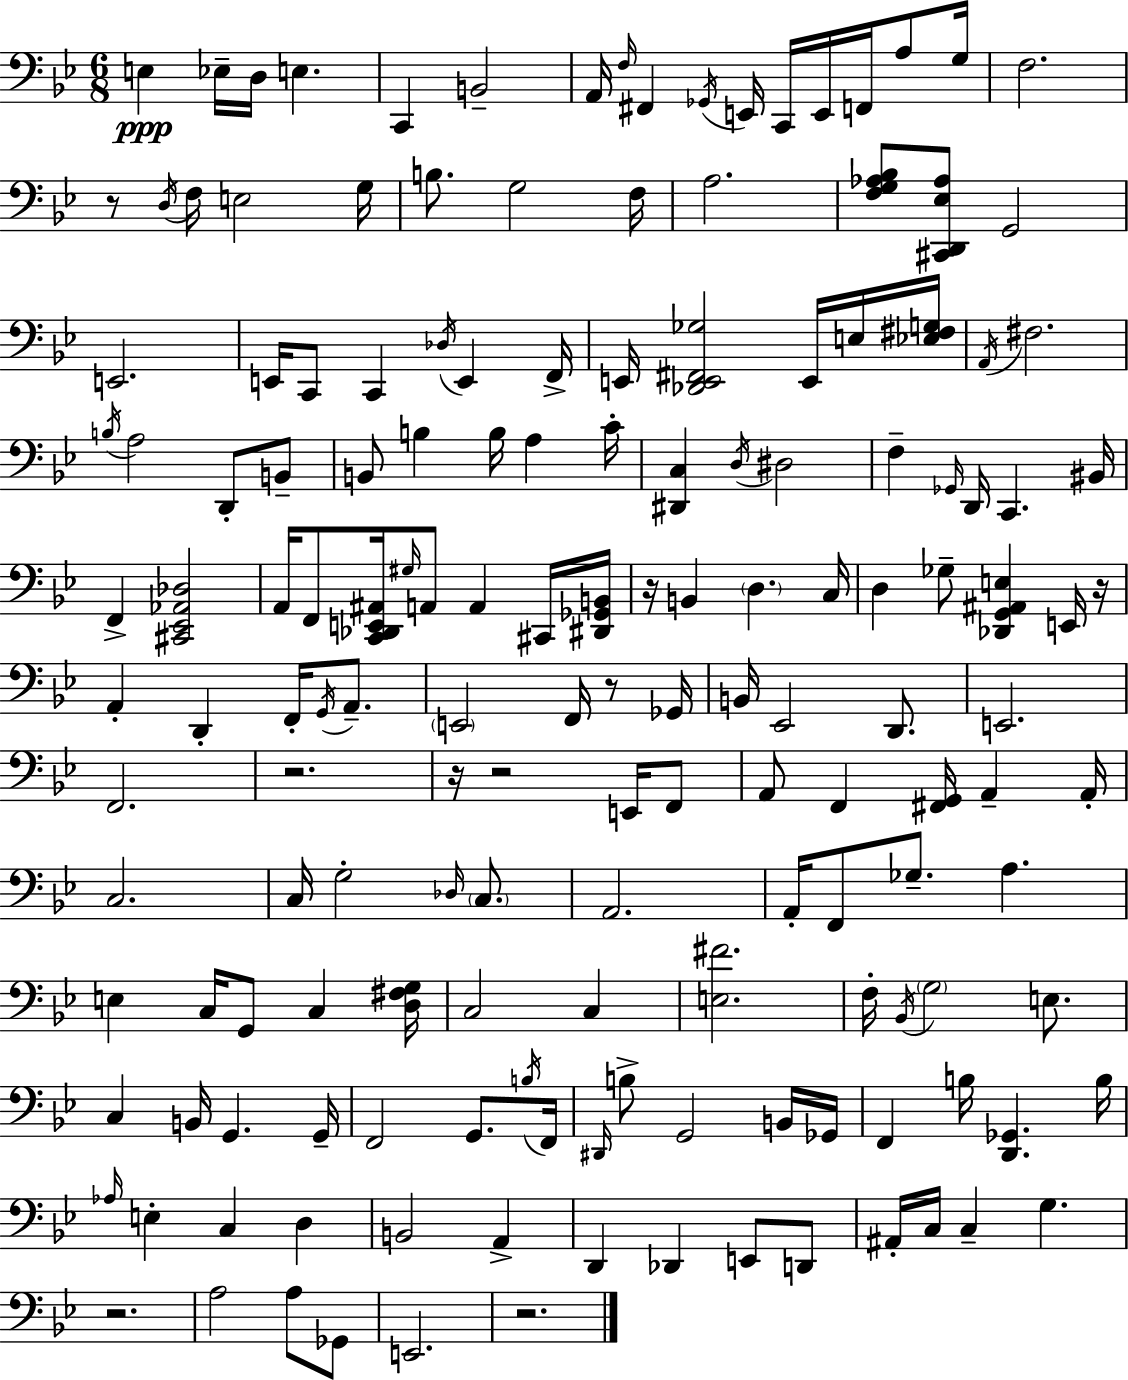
E3/q Eb3/s D3/s E3/q. C2/q B2/h A2/s {F3/s} F#2/q {Gb2/s} E2/s C2/s E2/s F2/s A3/e G3/s F3/h. R/e {D3/s} F3/s E3/h G3/s B3/e. G3/h F3/s A3/h. [F3,G3,Ab3,Bb3]/e [C#2,D2,Eb3,Ab3]/e G2/h E2/h. E2/s C2/e C2/q {Db3/s} E2/q F2/s E2/s [Db2,E2,F#2,Gb3]/h E2/s E3/s [Eb3,F#3,G3]/s {A2/s} F#3/h. {B3/s} A3/h D2/e B2/e B2/e B3/q B3/s A3/q C4/s [D#2,C3]/q {D3/s} D#3/h F3/q {Gb2/s} D2/s C2/q. B#2/s F2/q [C#2,Eb2,Ab2,Db3]/h A2/s F2/e [C2,Db2,E2,A#2]/s {G#3/s} A2/e A2/q C#2/s [D#2,Gb2,B2]/s R/s B2/q D3/q. C3/s D3/q Gb3/e [Db2,G2,A#2,E3]/q E2/s R/s A2/q D2/q F2/s {G2/s} A2/e. E2/h F2/s R/e Gb2/s B2/s Eb2/h D2/e. E2/h. F2/h. R/h. R/s R/h E2/s F2/e A2/e F2/q [F#2,G2]/s A2/q A2/s C3/h. C3/s G3/h {Db3/s} C3/e. A2/h. A2/s F2/e Gb3/e. A3/q. E3/q C3/s G2/e C3/q [D3,F#3,G3]/s C3/h C3/q [E3,F#4]/h. F3/s {Bb2/s} G3/h E3/e. C3/q B2/s G2/q. G2/s F2/h G2/e. {B3/s} F2/s {D#2/s} B3/e G2/h B2/s Gb2/s F2/q B3/s [D2,Gb2]/q. B3/s {Ab3/s} E3/q C3/q D3/q B2/h A2/q D2/q Db2/q E2/e D2/e A#2/s C3/s C3/q G3/q. R/h. A3/h A3/e Gb2/e E2/h. R/h.